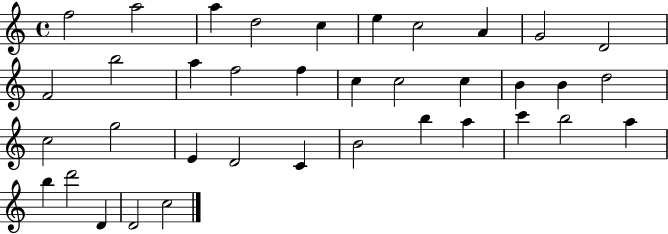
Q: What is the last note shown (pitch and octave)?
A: C5